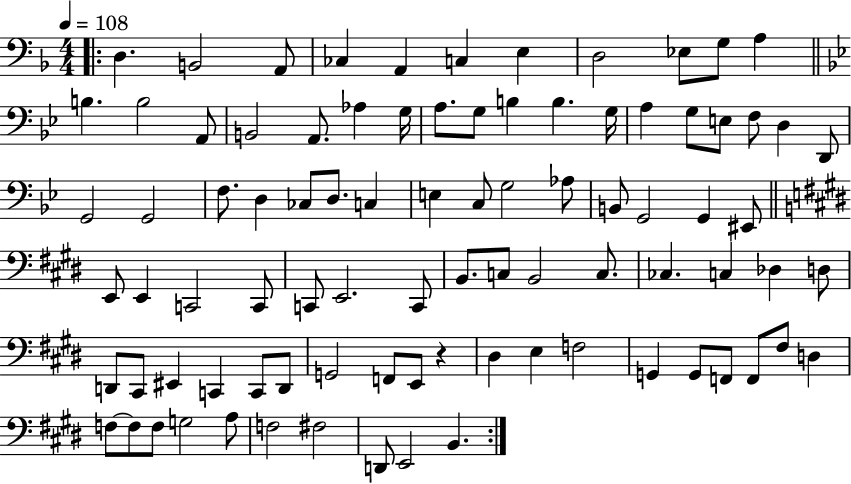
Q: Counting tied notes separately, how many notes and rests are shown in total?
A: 88